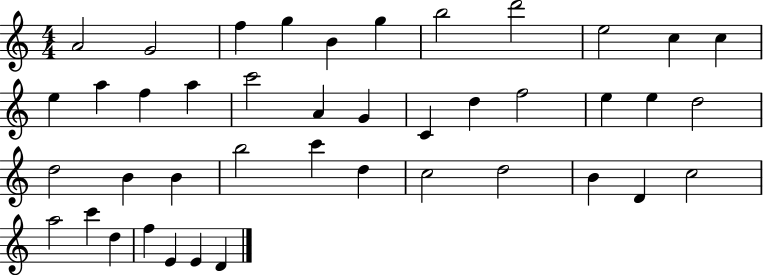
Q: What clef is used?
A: treble